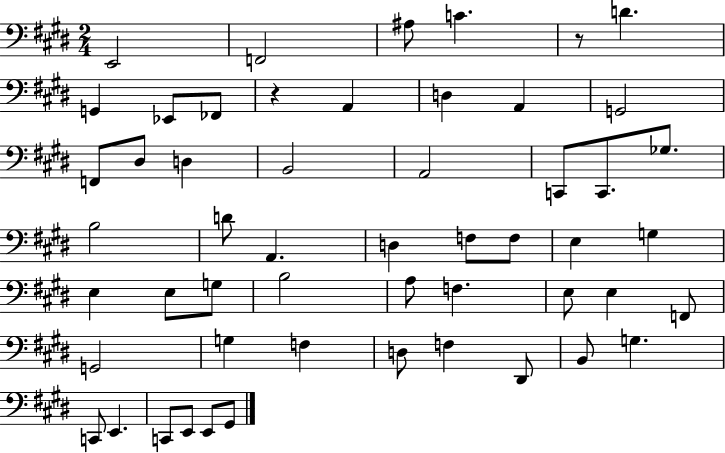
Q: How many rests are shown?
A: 2